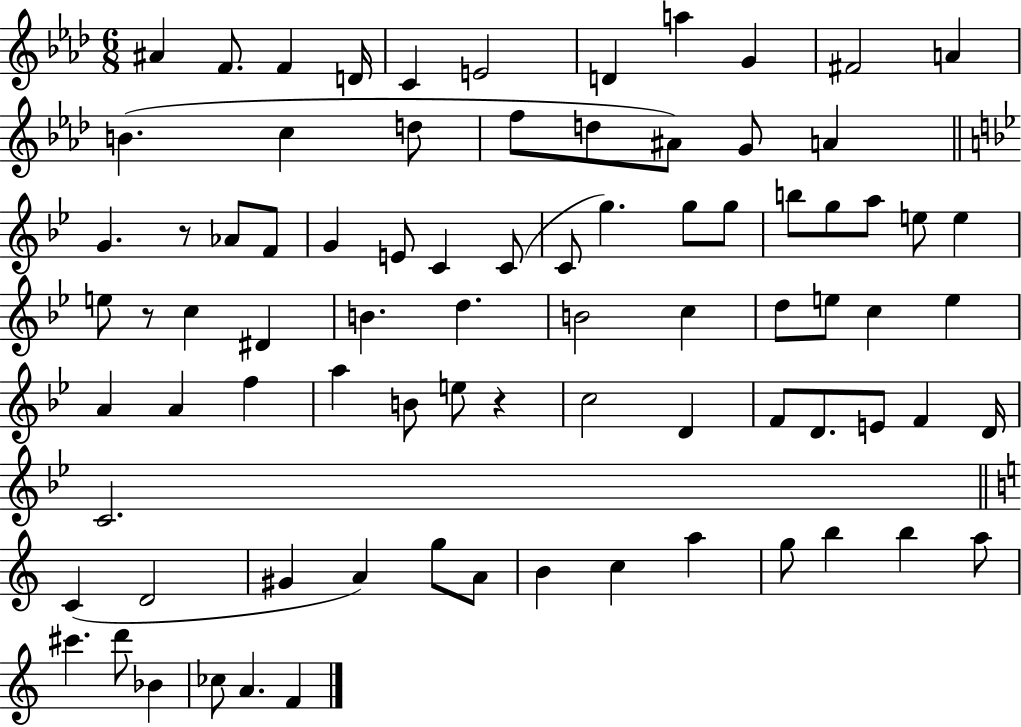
X:1
T:
M:6/8
L:1/8
K:Ab
^A2 F3/2 F2 =D/2 | C2 =E4 | =D2 =a2 G2 | ^F4 =A2 |
(=B3 c2 =d | f =d ^A) G =A2 ||
K:Gm
G3 z _A F | G2 =E C2 (C | C g3) g g | =b g a =e =e2 |
=e z c2 ^D2 | =B3 d3 | =B4 c2 | d =e c2 =e2 |
A2 A2 f2 | a2 =B =e z2 | c4 D2 | F D3/2 =E F2 D/2 |
C6 ||
K:C
(C2 D4 | ^G2 A2) =g A | B2 c2 a2 | g b2 b2 a |
^c'3 d' _B2 | _c A3 F2 |]